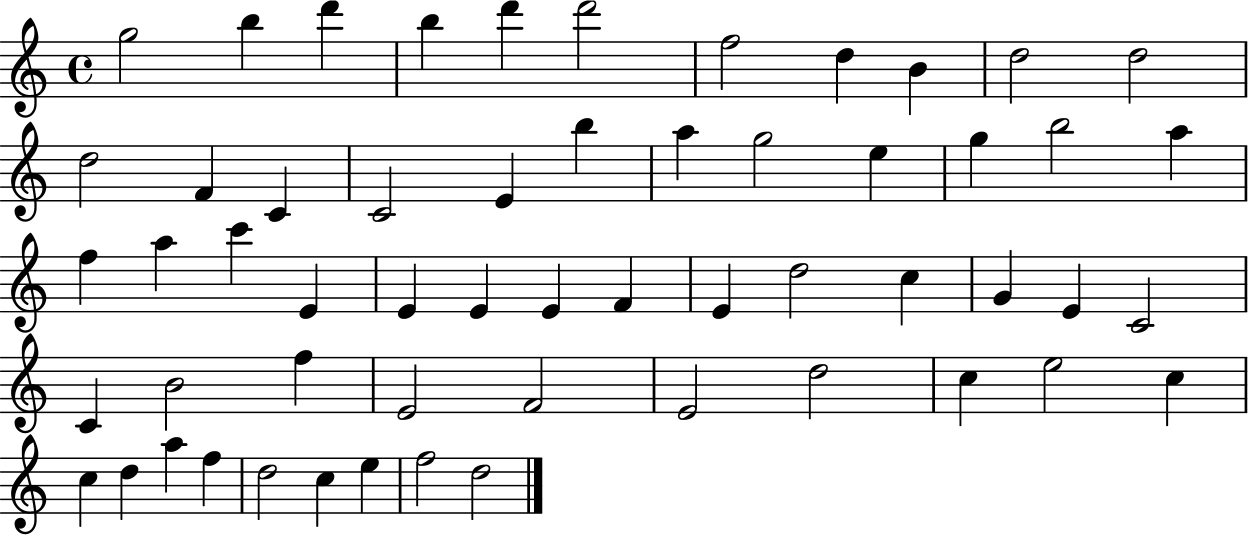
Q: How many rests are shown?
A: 0